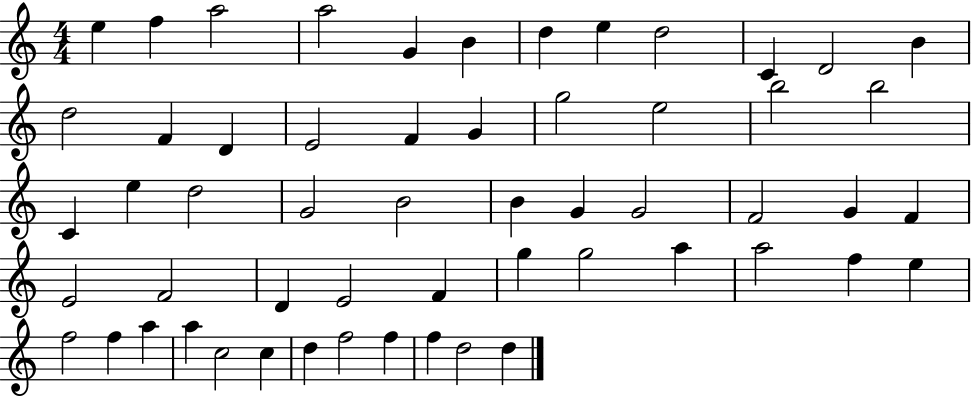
{
  \clef treble
  \numericTimeSignature
  \time 4/4
  \key c \major
  e''4 f''4 a''2 | a''2 g'4 b'4 | d''4 e''4 d''2 | c'4 d'2 b'4 | \break d''2 f'4 d'4 | e'2 f'4 g'4 | g''2 e''2 | b''2 b''2 | \break c'4 e''4 d''2 | g'2 b'2 | b'4 g'4 g'2 | f'2 g'4 f'4 | \break e'2 f'2 | d'4 e'2 f'4 | g''4 g''2 a''4 | a''2 f''4 e''4 | \break f''2 f''4 a''4 | a''4 c''2 c''4 | d''4 f''2 f''4 | f''4 d''2 d''4 | \break \bar "|."
}